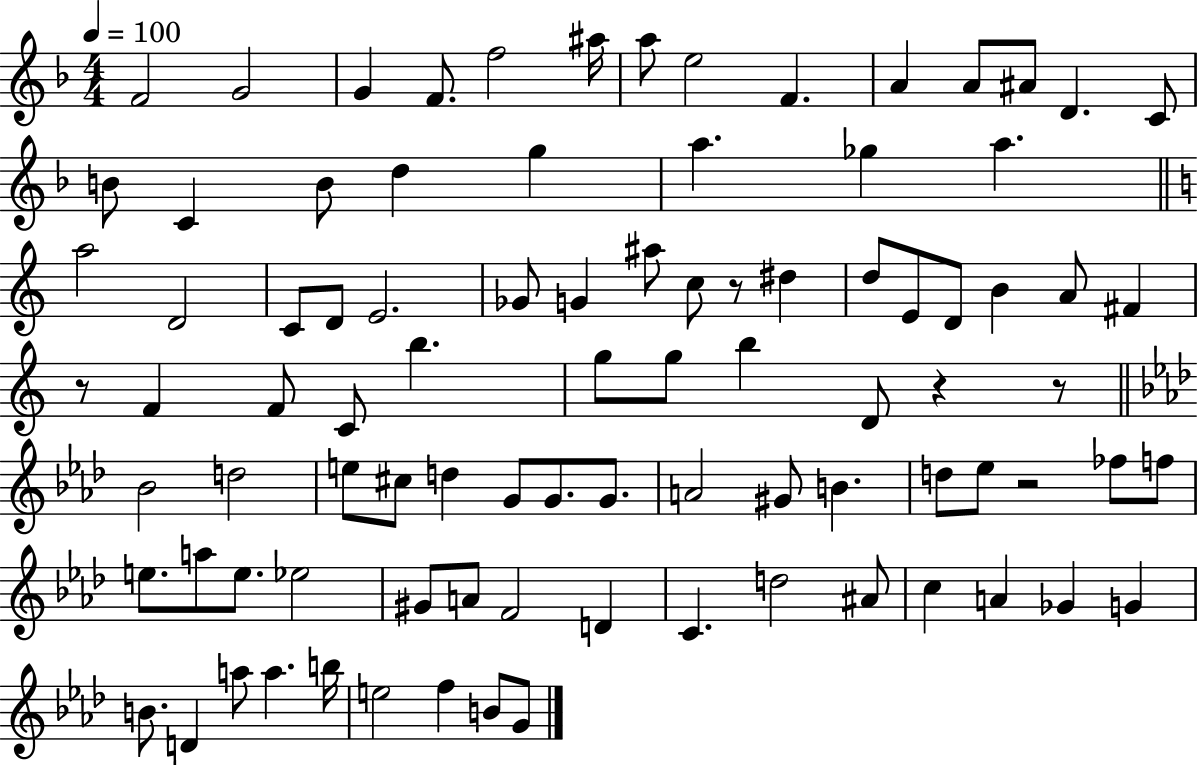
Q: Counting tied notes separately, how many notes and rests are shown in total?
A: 90